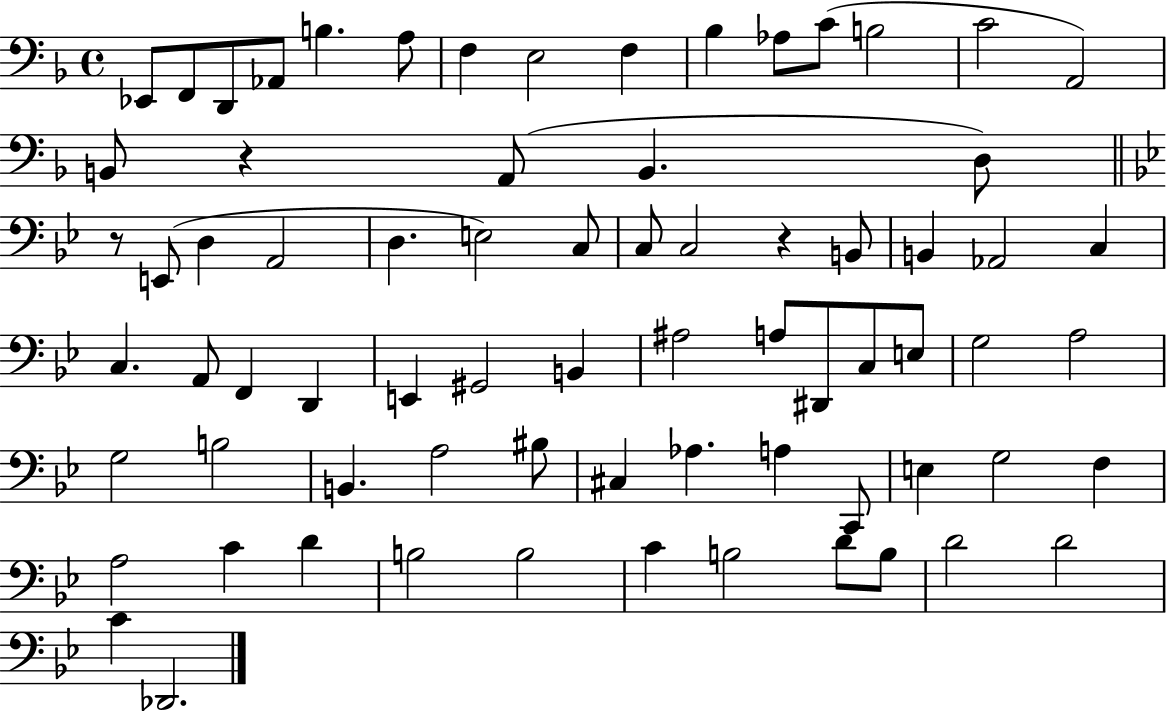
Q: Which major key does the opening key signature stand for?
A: F major